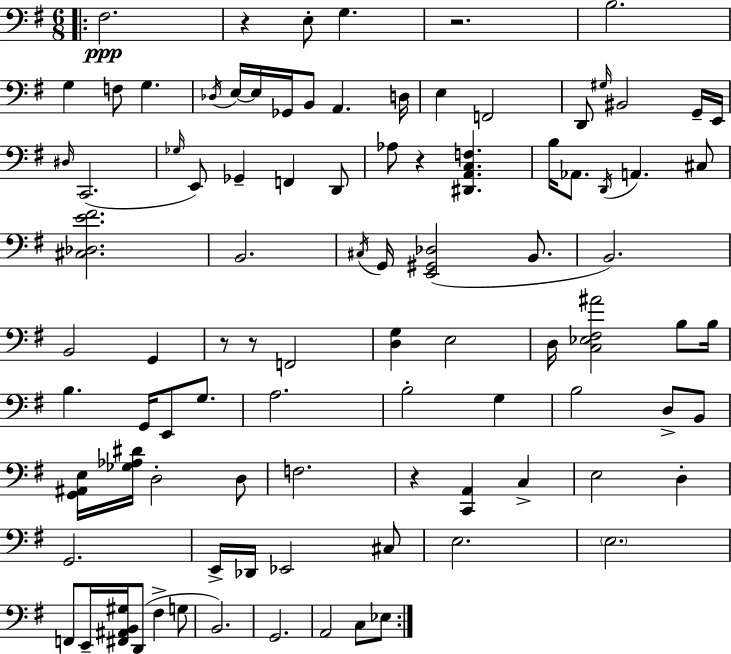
{
  \clef bass
  \numericTimeSignature
  \time 6/8
  \key e \minor
  \repeat volta 2 { \bar ".|:" fis2.\ppp | r4 e8-. g4. | r2. | b2. | \break g4 f8 g4. | \acciaccatura { des16 } e16~ e16 ges,16 b,8 a,4. d16 | e4 f,2 | d,8 \grace { gis16 } bis,2 g,16-- e,16 | \break \grace { dis16 } c,2.( | \grace { ges16 } e,8) ges,4-- f,4 d,8 | aes8 r4 <dis, a, c f>4. | b16 aes,8. \acciaccatura { d,16 } a,4. cis8 | \break <cis des e' fis'>2. | b,2. | \acciaccatura { cis16 } g,16 <e, gis, des>2( b,8. | b,2.) | \break b,2 g,4 | r8 r8 f,2 | <d g>4 e2 | d16 <c ees fis ais'>2 b8 b16 | \break b4. g,16 e,8 g8. | a2. | b2-. g4 | b2 d8-> b,8 | \break <g, ais, e>16 <ges aes dis'>16 d2-. d8 | f2. | r4 <c, a,>4 c4-> | e2 d4-. | \break g,2. | e,16-> des,16 ees,2 cis8 | e2. | \parenthesize e2. | \break f,8 e,16-- <fis, ais, b, gis>16 d,8( fis4-> g8 | b,2.) | g,2. | a,2 c8 ees8 | \break }
}